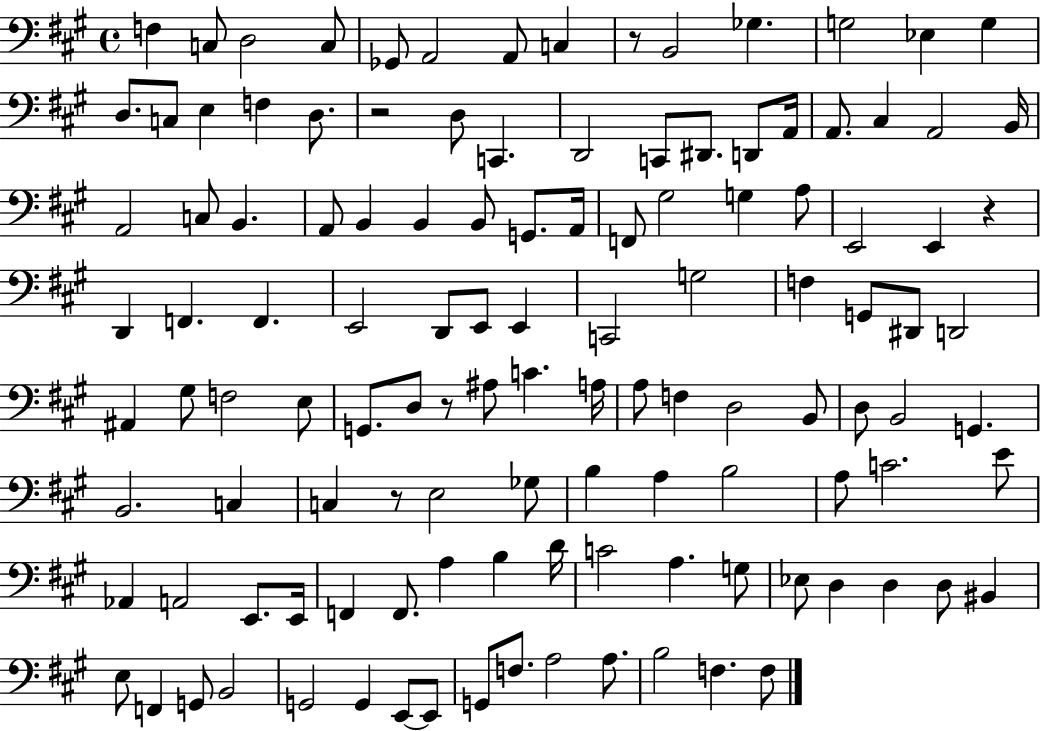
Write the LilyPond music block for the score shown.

{
  \clef bass
  \time 4/4
  \defaultTimeSignature
  \key a \major
  f4 c8 d2 c8 | ges,8 a,2 a,8 c4 | r8 b,2 ges4. | g2 ees4 g4 | \break d8. c8 e4 f4 d8. | r2 d8 c,4. | d,2 c,8 dis,8. d,8 a,16 | a,8. cis4 a,2 b,16 | \break a,2 c8 b,4. | a,8 b,4 b,4 b,8 g,8. a,16 | f,8 gis2 g4 a8 | e,2 e,4 r4 | \break d,4 f,4. f,4. | e,2 d,8 e,8 e,4 | c,2 g2 | f4 g,8 dis,8 d,2 | \break ais,4 gis8 f2 e8 | g,8. d8 r8 ais8 c'4. a16 | a8 f4 d2 b,8 | d8 b,2 g,4. | \break b,2. c4 | c4 r8 e2 ges8 | b4 a4 b2 | a8 c'2. e'8 | \break aes,4 a,2 e,8. e,16 | f,4 f,8. a4 b4 d'16 | c'2 a4. g8 | ees8 d4 d4 d8 bis,4 | \break e8 f,4 g,8 b,2 | g,2 g,4 e,8~ e,8 | g,8 f8. a2 a8. | b2 f4. f8 | \break \bar "|."
}